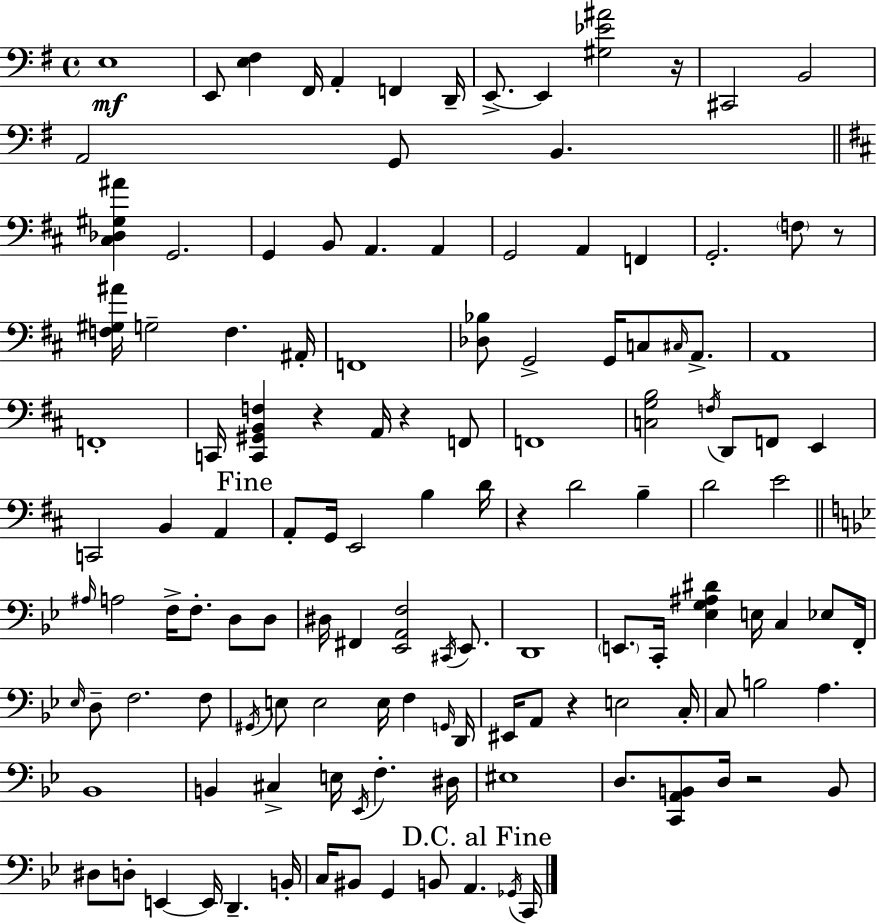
X:1
T:
M:C
L:1/8
K:G clef=bass
!mf!E,8 | E,, [E,F,]2 F,,/2 .A,,2 =F,,2 !tenuto!D,,/2 | !accent!E,,3/2- E,,2 [^G,_E^A]4 z/2 | ^C,,4 B,,4 |
A,,4 G,, B,,3 ||
K:D clef=bass
[C,_D,^G,^A]2 =G,,6 | G,,2 B,, A,,3 A,,2 | G,,4 A,,2 =F,,2 | .G,,6 =F, z |
[=F,^G,^A]/2 !tenuto!=G,4 =F,3 .^A,,/2 | =F,,8 | [_D,_B,] !accent!G,,4 G,,/2 =C, {^C,/2} !accent!A,,3/2 | A,,8 |
.=F,,8 | =C,,/2 [=C,,^G,,B,,=F,]2 z2 A,,/2 z2 =F,, | =F,,8 | [=C,G,B,]4 {/=F,/2} D,, =F,, E,,2 |
=C,,4 B,,2 A,,2 "^Fine"| .A,, G,,/2 E,,4 B,2 D/2 | z2 D4 !tenuto!B,2 | D4 E4 ||
K:Gm clef=bass
{^A,/2} =A,4 !accent!F,/2 .F,3/2 D, D, | ^D,/2 ^F,,2 [E,,A,,=F,]4 {/^C,,/2} E,,3/2 | D,,8 | =E,,3/2 .C,,/2 [_E,G,^A,^D]2 =E,/2 C,2 _E, .F,,/2 |
{E,/2} !tenuto!D, F,6 F, | {/^G,,/2} =E, =E,4 =E,/2 F,2 {=G,,/2} D,,/2 | ^E,,/2 A,, z2 =E,4 .C,/2 | C, =B,4 A,3 |
B,,8 | =B,,2 !accent!^C,2 =E,/2 {/_E,,/2} .F,3 ^D,/2 | ^E,8 | D,3/2 [C,,A,,=B,,] D,/2 z4 =B,, |
^D, .=D, =E,,2- =E,,/2 !tenuto!=D,,3 .=B,,/2 | C,/2 ^B,, G,,2 =B,, A,,3 {/_G,,/2} C,,/2 "^D.C. al Fine"|]